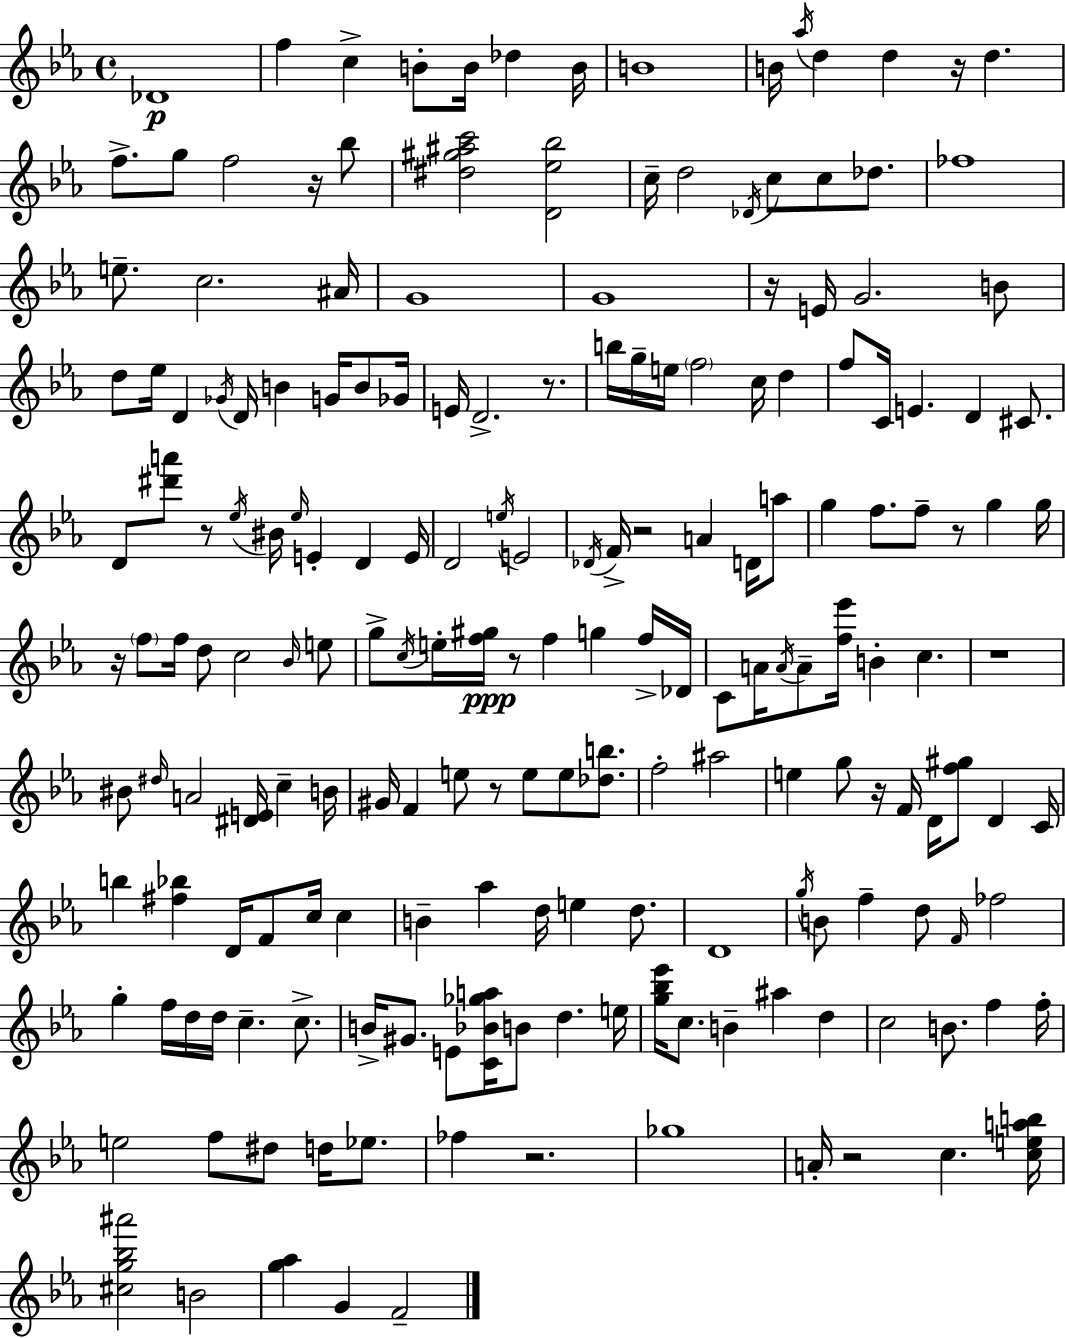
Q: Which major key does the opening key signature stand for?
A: Eb major